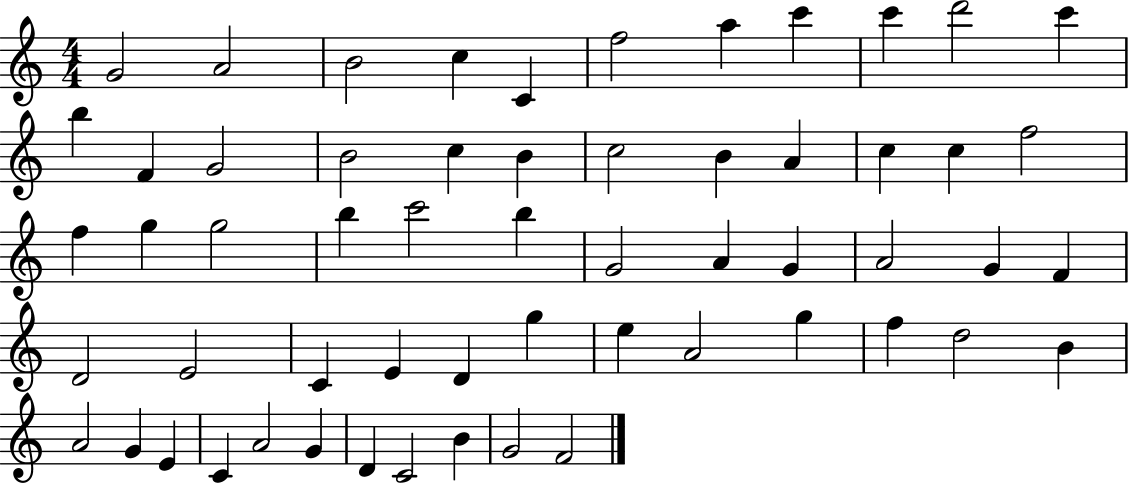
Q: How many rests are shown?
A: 0